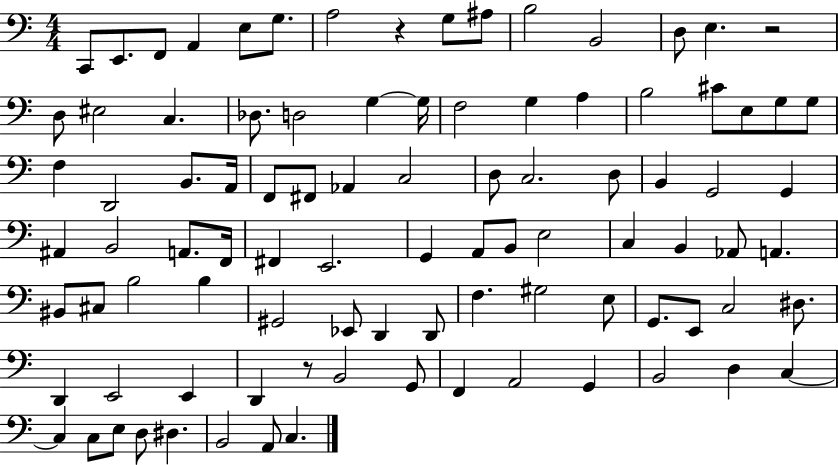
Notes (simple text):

C2/e E2/e. F2/e A2/q E3/e G3/e. A3/h R/q G3/e A#3/e B3/h B2/h D3/e E3/q. R/h D3/e E#3/h C3/q. Db3/e. D3/h G3/q G3/s F3/h G3/q A3/q B3/h C#4/e E3/e G3/e G3/e F3/q D2/h B2/e. A2/s F2/e F#2/e Ab2/q C3/h D3/e C3/h. D3/e B2/q G2/h G2/q A#2/q B2/h A2/e. F2/s F#2/q E2/h. G2/q A2/e B2/e E3/h C3/q B2/q Ab2/e A2/q. B#2/e C#3/e B3/h B3/q G#2/h Eb2/e D2/q D2/e F3/q. G#3/h E3/e G2/e. E2/e C3/h D#3/e. D2/q E2/h E2/q D2/q R/e B2/h G2/e F2/q A2/h G2/q B2/h D3/q C3/q C3/q C3/e E3/e D3/e D#3/q. B2/h A2/e C3/q.